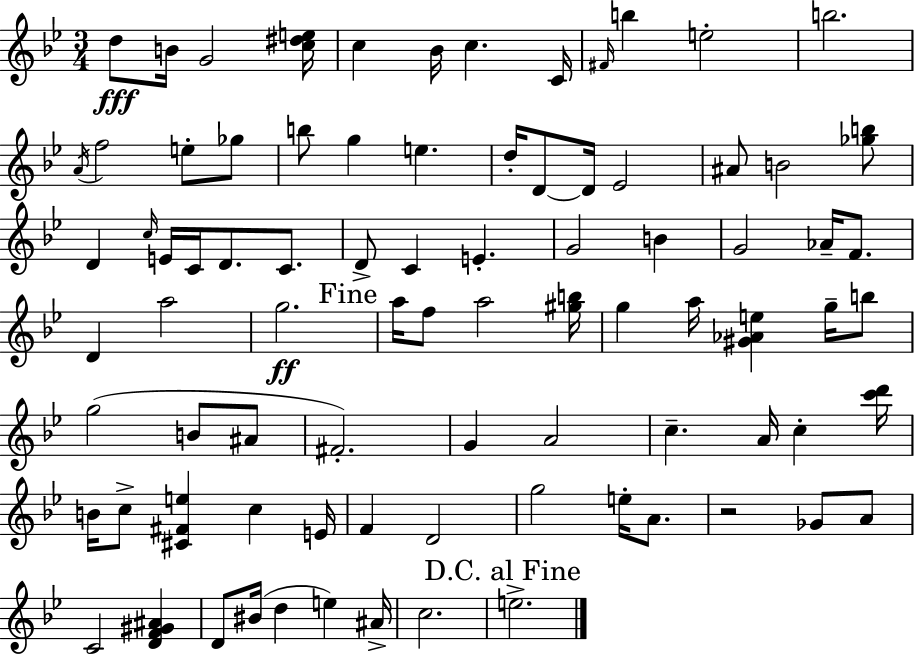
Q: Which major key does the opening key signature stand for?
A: Bb major